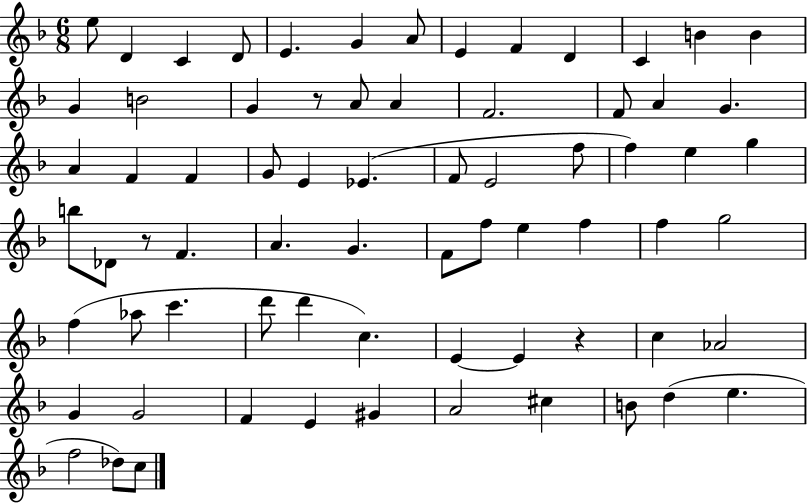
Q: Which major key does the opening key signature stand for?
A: F major